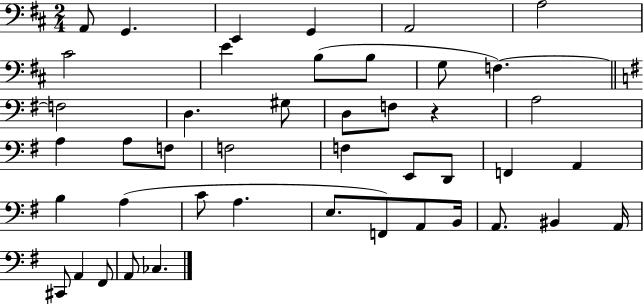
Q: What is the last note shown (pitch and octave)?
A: Cb3